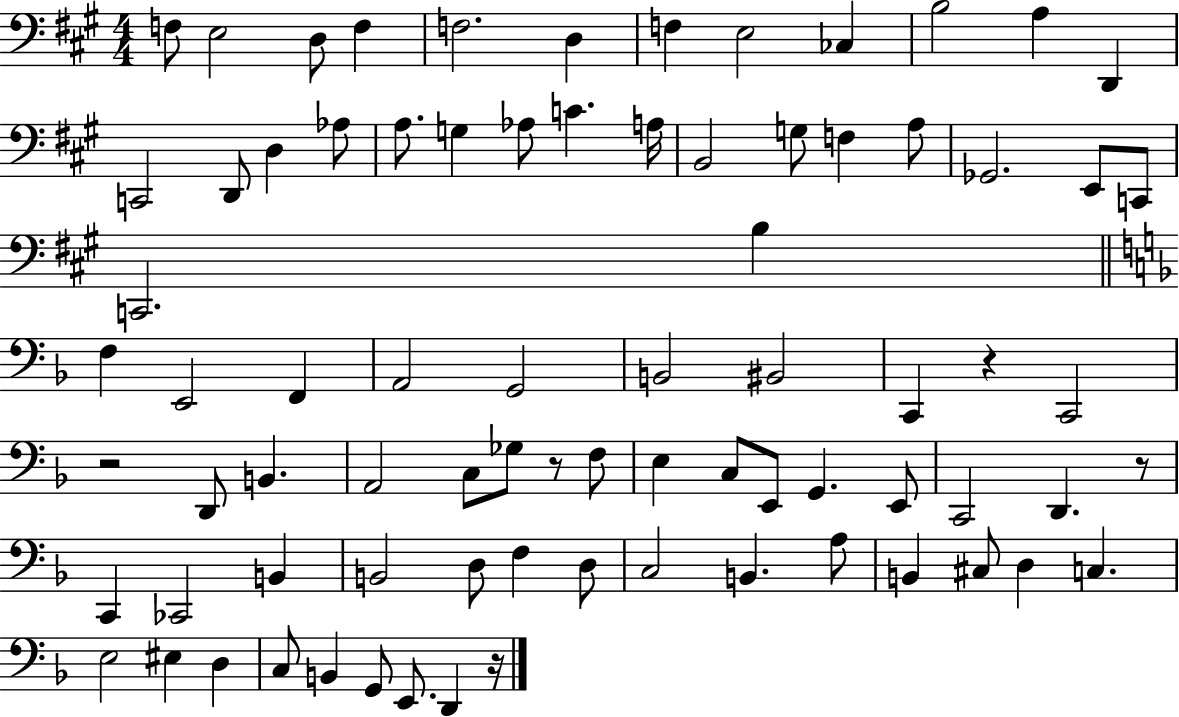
X:1
T:
M:4/4
L:1/8
K:A clef=bass
=F, E,4 D, =F,2 | =F,6 D,2 | =F,2 E,4 _C,2 | B,4 A,2 D,,2 |
=C,,4 D,, D,2 _A, | A,3/2 =G,2 _A, =C3 =A,/2 | B,,4 =G, =F,2 A, | _G,,6 E,, =C,, |
=C,,6 B,2 ||
K:F clef=bass
F,2 E,,4 F,,2 | A,,4 G,,4 | =B,,4 ^B,,4 | C,,2 z2 C,,4 |
z4 D,, =B,,3 | A,,4 C, _G, z F, | E,2 C, E,, G,,3 E,, | C,,4 D,,3 z |
C,,2 _C,,4 =B,,2 | =B,,4 D, F,2 D, | C,4 =B,,3 A, | =B,,2 ^C, D,2 =C,3 |
E,4 ^E,2 D,2 | C, =B,,2 G,, E,,3/2 D,,2 z/2 |]